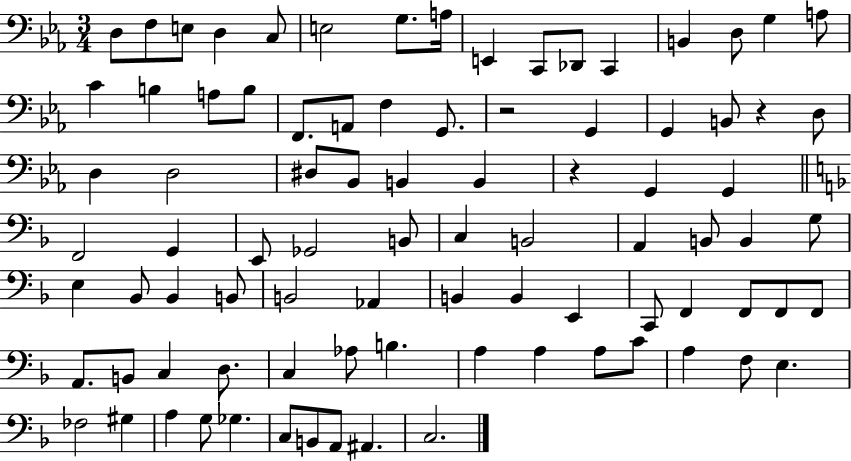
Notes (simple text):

D3/e F3/e E3/e D3/q C3/e E3/h G3/e. A3/s E2/q C2/e Db2/e C2/q B2/q D3/e G3/q A3/e C4/q B3/q A3/e B3/e F2/e. A2/e F3/q G2/e. R/h G2/q G2/q B2/e R/q D3/e D3/q D3/h D#3/e Bb2/e B2/q B2/q R/q G2/q G2/q F2/h G2/q E2/e Gb2/h B2/e C3/q B2/h A2/q B2/e B2/q G3/e E3/q Bb2/e Bb2/q B2/e B2/h Ab2/q B2/q B2/q E2/q C2/e F2/q F2/e F2/e F2/e A2/e. B2/e C3/q D3/e. C3/q Ab3/e B3/q. A3/q A3/q A3/e C4/e A3/q F3/e E3/q. Fb3/h G#3/q A3/q G3/e Gb3/q. C3/e B2/e A2/e A#2/q. C3/h.